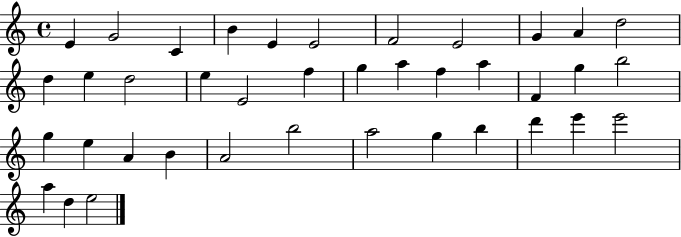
{
  \clef treble
  \time 4/4
  \defaultTimeSignature
  \key c \major
  e'4 g'2 c'4 | b'4 e'4 e'2 | f'2 e'2 | g'4 a'4 d''2 | \break d''4 e''4 d''2 | e''4 e'2 f''4 | g''4 a''4 f''4 a''4 | f'4 g''4 b''2 | \break g''4 e''4 a'4 b'4 | a'2 b''2 | a''2 g''4 b''4 | d'''4 e'''4 e'''2 | \break a''4 d''4 e''2 | \bar "|."
}